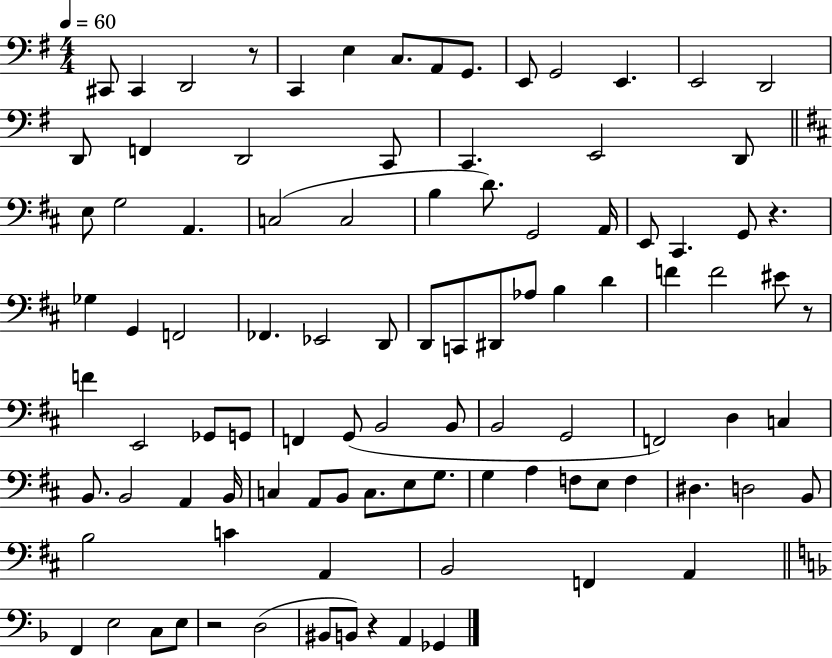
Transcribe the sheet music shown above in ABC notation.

X:1
T:
M:4/4
L:1/8
Q:1/4=60
K:G clef=bass
^C,, ^C,,2 D,,4 z | C,,2 E,2 C,3/2 A,, G,,3/2 | E,, G,,4 E,,3 | E,,4 D,,4 |
D,, =F,,2 D,,4 C,, | C,,3 E,,4 D,, ||
K:Bm clef=bass
E, G,4 A,,3 | (=C,4 =C,4 | B,2 D3/2) G,,4 A,,/2 | E,, C,,3 G,, z3 |
_G,2 =G,,2 =F,,4 | _F,,3 _E,,4 D,, | D,, =C,, ^D,, _A, B,2 =D2 | =F2 =F4 ^E z |
=F2 E,,4 _G,, =G,, | =F,,2 (G,, B,,4 B,, | B,,4 G,,4 | =F,,4) D,2 =C,2 |
B,,3/2 B,,4 A,,2 B,,/2 | =C,2 A,, B,, =C,3/2 E, G,3/2 | G,2 A,2 =F, E, =F,2 | ^D,3 =D,4 B,, |
B,4 =C2 A,,2 | B,,4 =F,,2 A,,2 ||
K:F clef=bass
F,,2 E,4 C, E, | z4 (D,4 | ^B,, =B,,) z2 A,,2 _G,,2 |]